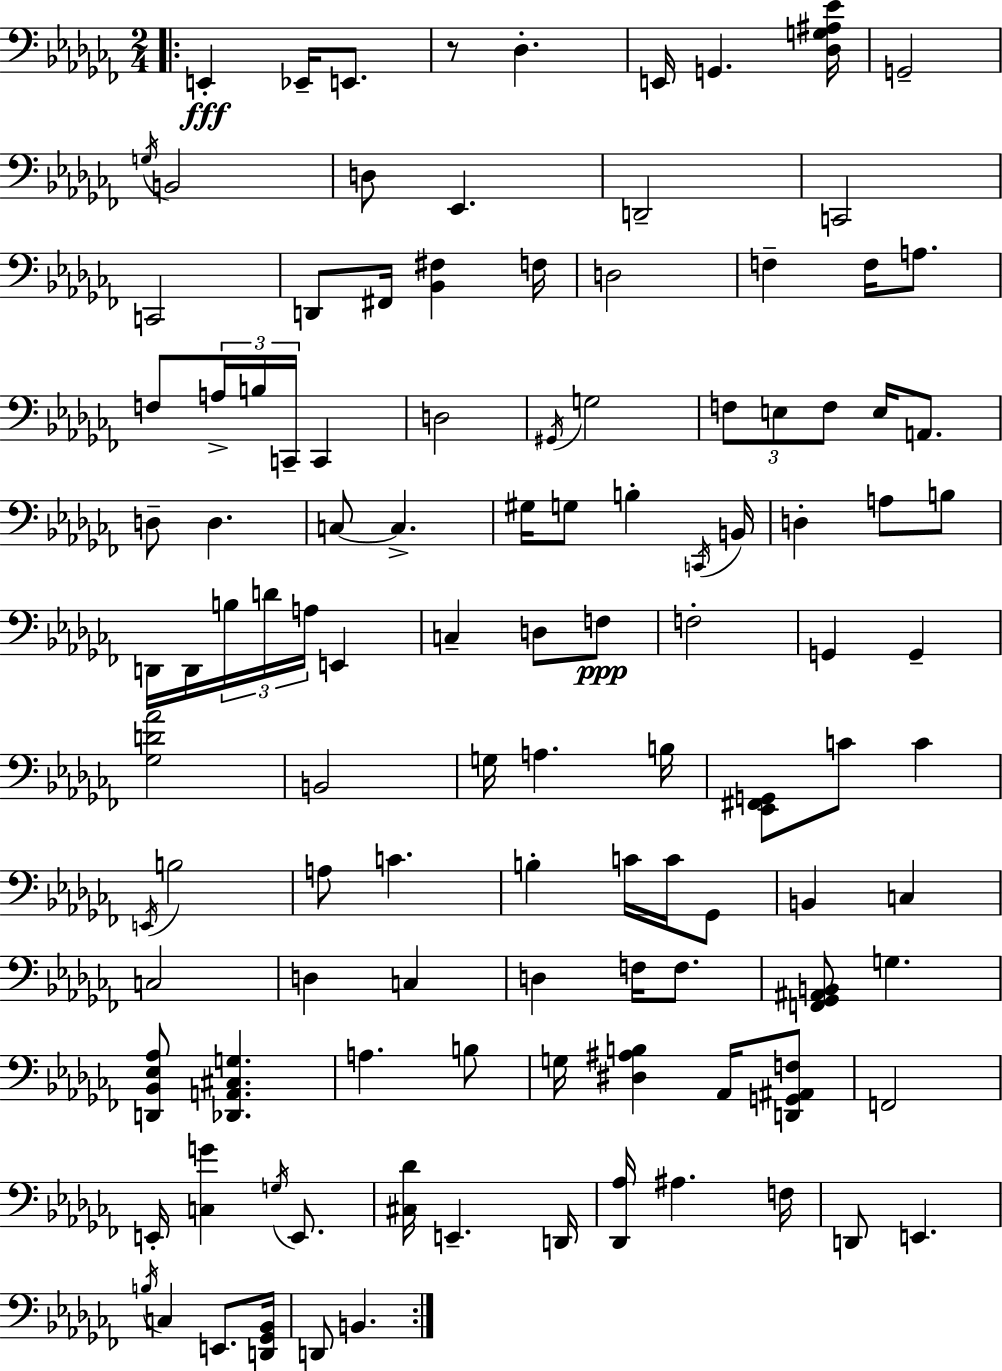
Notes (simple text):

E2/q Eb2/s E2/e. R/e Db3/q. E2/s G2/q. [Db3,G3,A#3,Eb4]/s G2/h {G3/s} B2/h D3/e Eb2/q. D2/h C2/h C2/h D2/e F#2/s [Bb2,F#3]/q F3/s D3/h F3/q F3/s A3/e. F3/e 3(A3/s B3/s C2/s) C2/q D3/h {G#2/s} G3/h 3(F3/e E3/e F3/e) E3/s A2/e. D3/e D3/q. C3/e C3/q. G#3/s G3/e B3/q {C2/s} B2/s D3/q A3/e B3/e D2/s D2/s 3(B3/s D4/s A3/s) E2/q C3/q D3/e F3/e F3/h G2/q G2/q [Gb3,D4,Ab4]/h B2/h G3/s A3/q. B3/s [Eb2,F#2,G2]/e C4/e C4/q {E2/s} B3/h A3/e C4/q. B3/q C4/s C4/s Gb2/e B2/q C3/q C3/h D3/q C3/q D3/q F3/s F3/e. [F2,Gb2,A#2,B2]/e G3/q. [D2,Bb2,Eb3,Ab3]/e [Db2,A2,C#3,G3]/q. A3/q. B3/e G3/s [D#3,A#3,B3]/q Ab2/s [D2,G2,A#2,F3]/e F2/h E2/s [C3,G4]/q {G3/s} E2/e. [C#3,Db4]/s E2/q. D2/s [Db2,Ab3]/s A#3/q. F3/s D2/e E2/q. {B3/s} C3/q E2/e. [D2,Gb2,Bb2]/s D2/e B2/q.